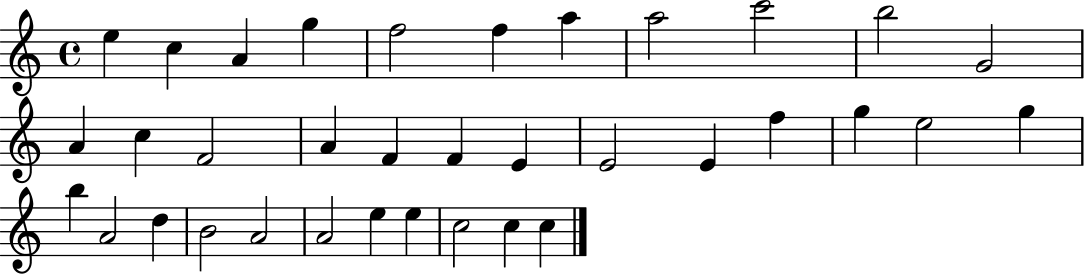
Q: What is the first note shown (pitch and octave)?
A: E5